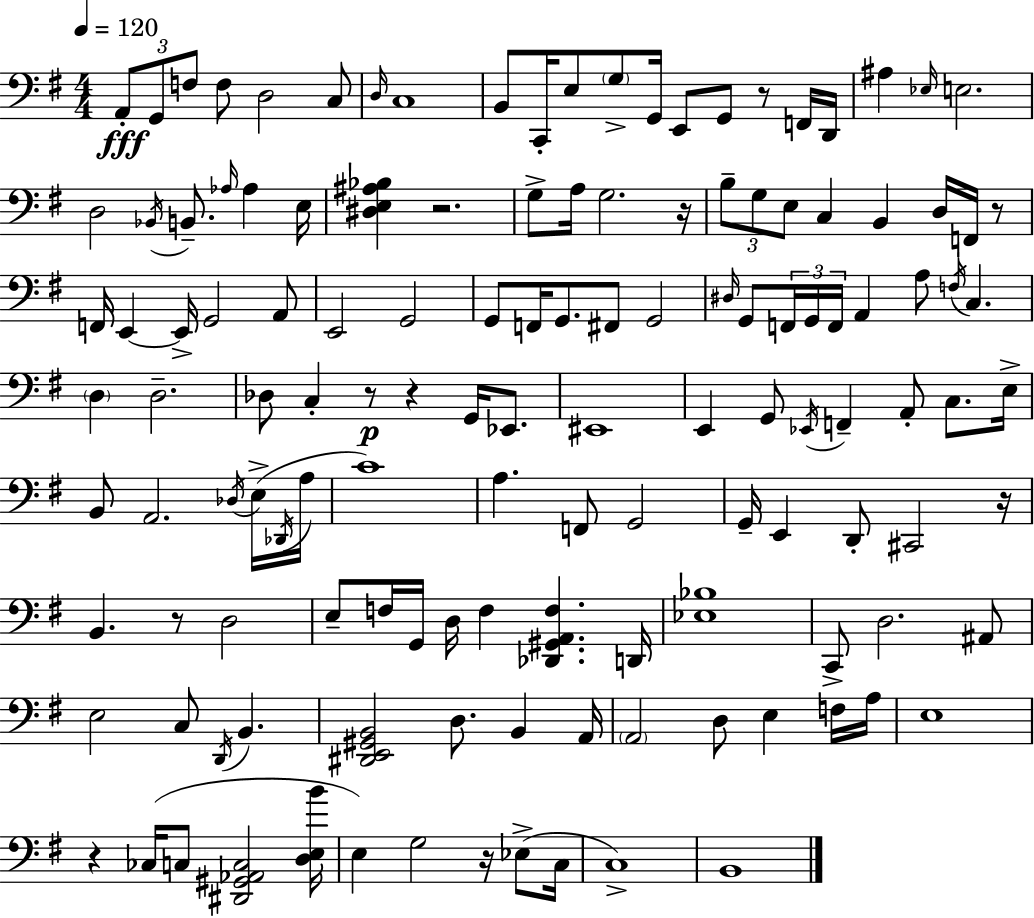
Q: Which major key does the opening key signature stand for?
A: G major